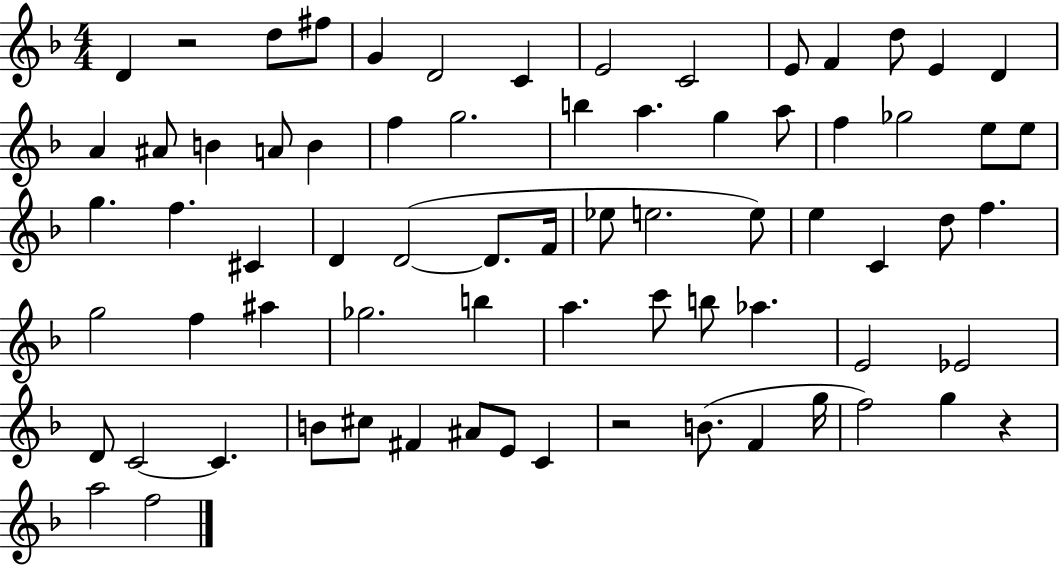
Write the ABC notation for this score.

X:1
T:
M:4/4
L:1/8
K:F
D2 z4 d ^f | G2 D4 C2 | E4 C4 | E F2 d E2 D2 |
A2 ^A =B2 =A =B2 | f2 g6 | =b2 a3 g2 a | f2 _g4 e e |
g3 f3 ^C2 | D2 (D4- D3/2 F/2 | _e =e6 =e) | e2 C2 d f3 |
g4 f2 ^a2 | _g6 =b2 | a3 c' =b _a3 | E4 _E4 |
D C4- C3 | =B ^c ^F2 ^A E =C2 | z4 (=B3/2 F2 g/2 | f4) g2 z2 |
a4 f4 |]